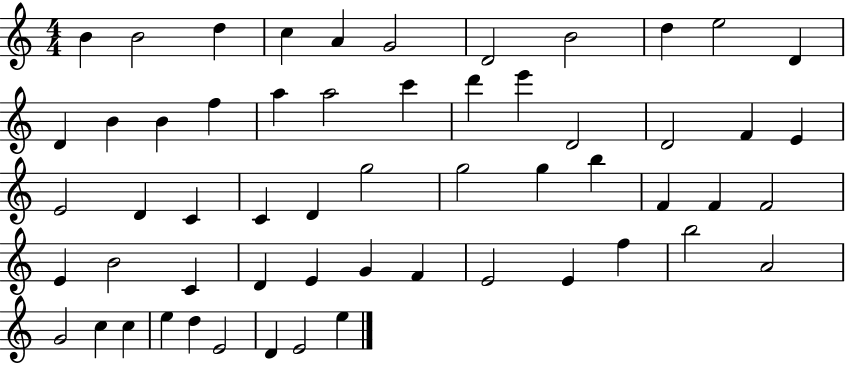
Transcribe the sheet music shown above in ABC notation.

X:1
T:
M:4/4
L:1/8
K:C
B2 B4 d2 | c2 A2 G4 | D4 B4 | d2 e4 D2 |
D2 B2 B2 f2 | a2 a4 c'2 | d'2 e'2 D4 | D4 F2 E2 |
E4 D2 C2 | C2 D2 g4 | g4 g2 b2 | F2 F2 F4 |
E2 B4 C2 | D2 E2 G2 F2 | E4 E2 f2 | b4 A4 |
G4 c2 c2 | e2 d2 E4 | D2 E4 e2 |]